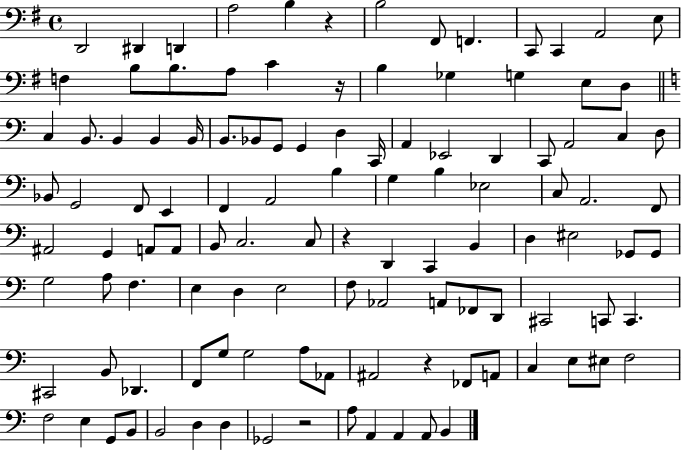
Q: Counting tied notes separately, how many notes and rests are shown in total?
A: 114